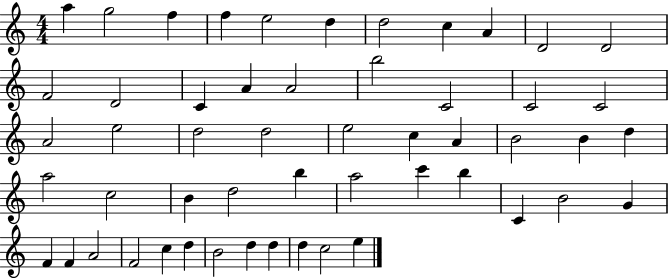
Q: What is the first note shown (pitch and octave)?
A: A5